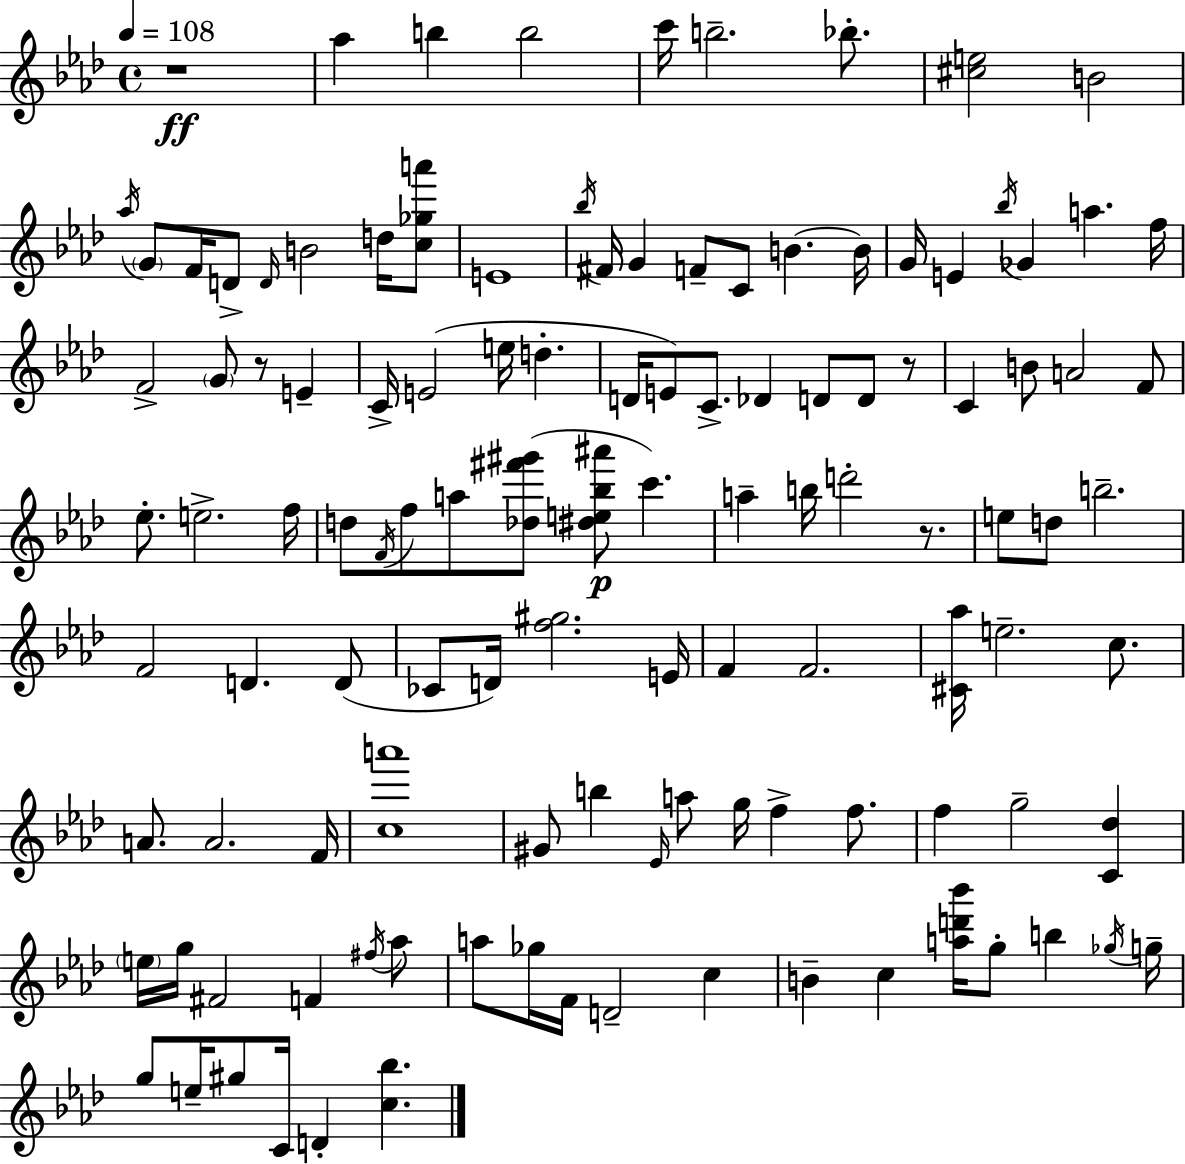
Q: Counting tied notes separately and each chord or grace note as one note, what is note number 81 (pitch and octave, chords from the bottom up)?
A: B5